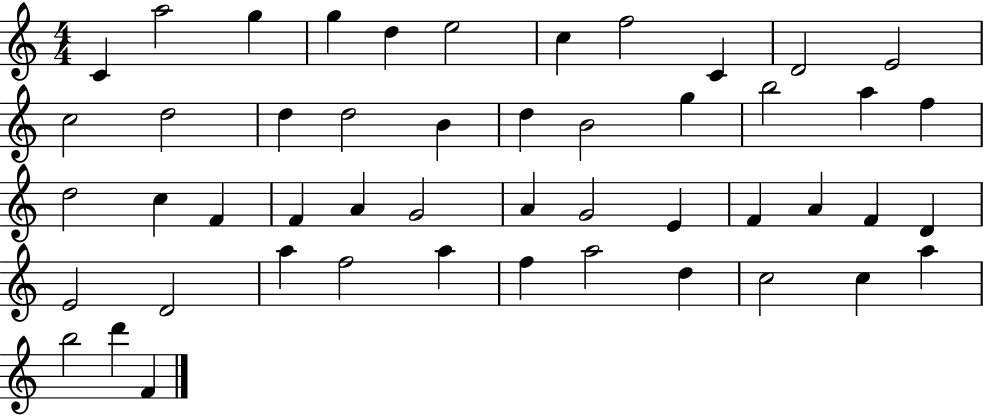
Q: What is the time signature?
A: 4/4